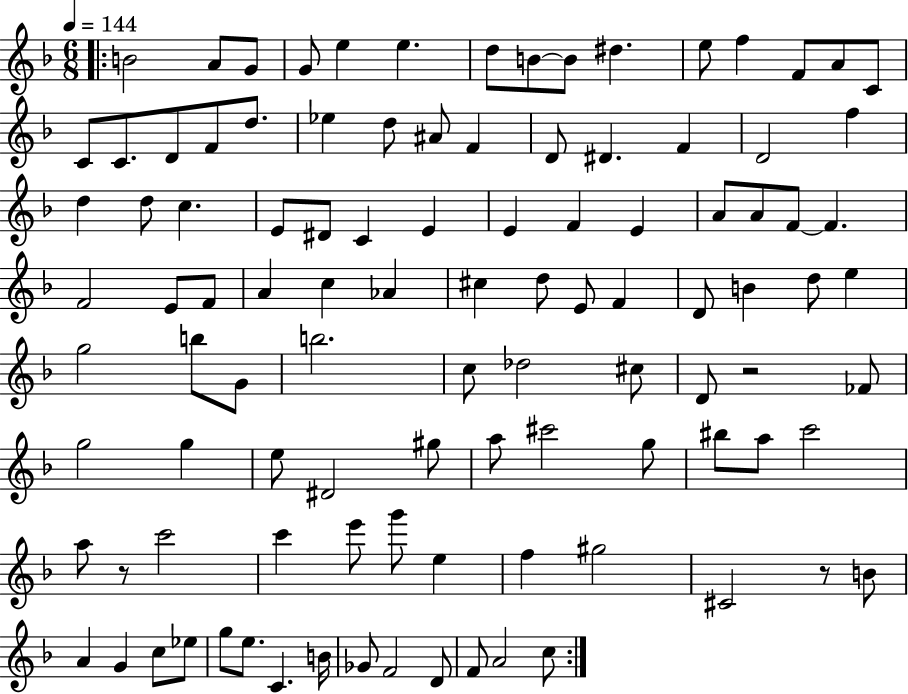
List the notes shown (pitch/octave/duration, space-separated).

B4/h A4/e G4/e G4/e E5/q E5/q. D5/e B4/e B4/e D#5/q. E5/e F5/q F4/e A4/e C4/e C4/e C4/e. D4/e F4/e D5/e. Eb5/q D5/e A#4/e F4/q D4/e D#4/q. F4/q D4/h F5/q D5/q D5/e C5/q. E4/e D#4/e C4/q E4/q E4/q F4/q E4/q A4/e A4/e F4/e F4/q. F4/h E4/e F4/e A4/q C5/q Ab4/q C#5/q D5/e E4/e F4/q D4/e B4/q D5/e E5/q G5/h B5/e G4/e B5/h. C5/e Db5/h C#5/e D4/e R/h Fb4/e G5/h G5/q E5/e D#4/h G#5/e A5/e C#6/h G5/e B#5/e A5/e C6/h A5/e R/e C6/h C6/q E6/e G6/e E5/q F5/q G#5/h C#4/h R/e B4/e A4/q G4/q C5/e Eb5/e G5/e E5/e. C4/q. B4/s Gb4/e F4/h D4/e F4/e A4/h C5/e